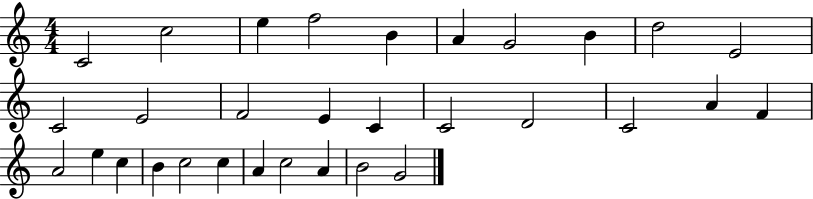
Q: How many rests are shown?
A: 0